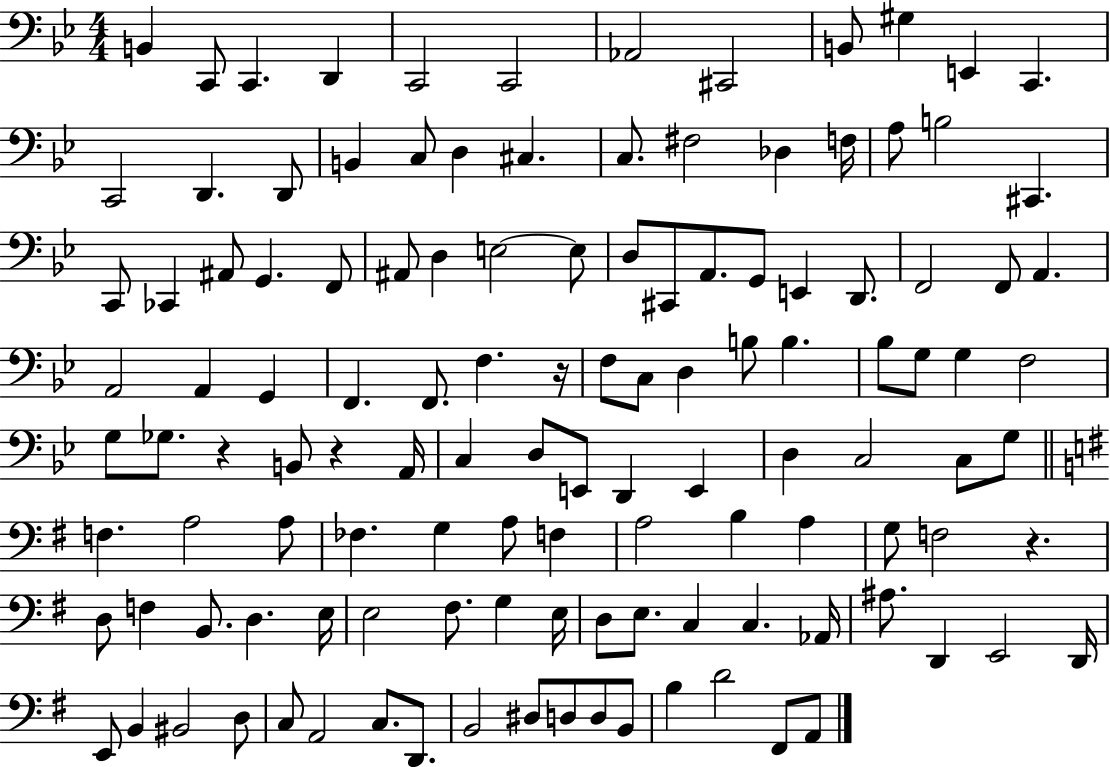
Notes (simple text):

B2/q C2/e C2/q. D2/q C2/h C2/h Ab2/h C#2/h B2/e G#3/q E2/q C2/q. C2/h D2/q. D2/e B2/q C3/e D3/q C#3/q. C3/e. F#3/h Db3/q F3/s A3/e B3/h C#2/q. C2/e Cb2/q A#2/e G2/q. F2/e A#2/e D3/q E3/h E3/e D3/e C#2/e A2/e. G2/e E2/q D2/e. F2/h F2/e A2/q. A2/h A2/q G2/q F2/q. F2/e. F3/q. R/s F3/e C3/e D3/q B3/e B3/q. Bb3/e G3/e G3/q F3/h G3/e Gb3/e. R/q B2/e R/q A2/s C3/q D3/e E2/e D2/q E2/q D3/q C3/h C3/e G3/e F3/q. A3/h A3/e Fb3/q. G3/q A3/e F3/q A3/h B3/q A3/q G3/e F3/h R/q. D3/e F3/q B2/e. D3/q. E3/s E3/h F#3/e. G3/q E3/s D3/e E3/e. C3/q C3/q. Ab2/s A#3/e. D2/q E2/h D2/s E2/e B2/q B#2/h D3/e C3/e A2/h C3/e. D2/e. B2/h D#3/e D3/e D3/e B2/e B3/q D4/h F#2/e A2/e